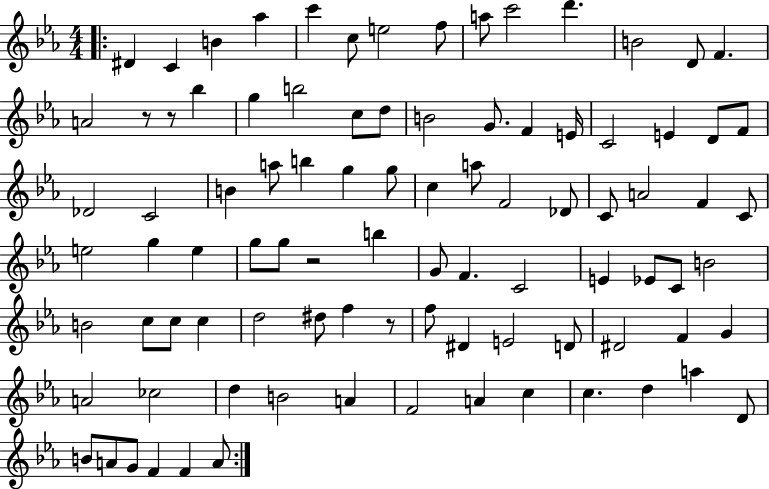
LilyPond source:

{
  \clef treble
  \numericTimeSignature
  \time 4/4
  \key ees \major
  \repeat volta 2 { \bar ".|:" dis'4 c'4 b'4 aes''4 | c'''4 c''8 e''2 f''8 | a''8 c'''2 d'''4. | b'2 d'8 f'4. | \break a'2 r8 r8 bes''4 | g''4 b''2 c''8 d''8 | b'2 g'8. f'4 e'16 | c'2 e'4 d'8 f'8 | \break des'2 c'2 | b'4 a''8 b''4 g''4 g''8 | c''4 a''8 f'2 des'8 | c'8 a'2 f'4 c'8 | \break e''2 g''4 e''4 | g''8 g''8 r2 b''4 | g'8 f'4. c'2 | e'4 ees'8 c'8 b'2 | \break b'2 c''8 c''8 c''4 | d''2 dis''8 f''4 r8 | f''8 dis'4 e'2 d'8 | dis'2 f'4 g'4 | \break a'2 ces''2 | d''4 b'2 a'4 | f'2 a'4 c''4 | c''4. d''4 a''4 d'8 | \break b'8 a'8 g'8 f'4 f'4 a'8 | }
}